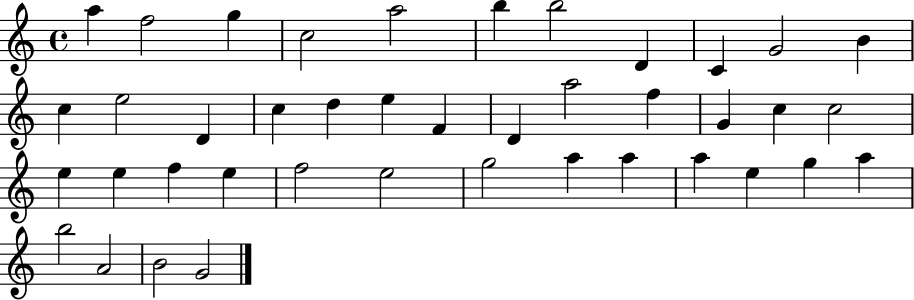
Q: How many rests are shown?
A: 0